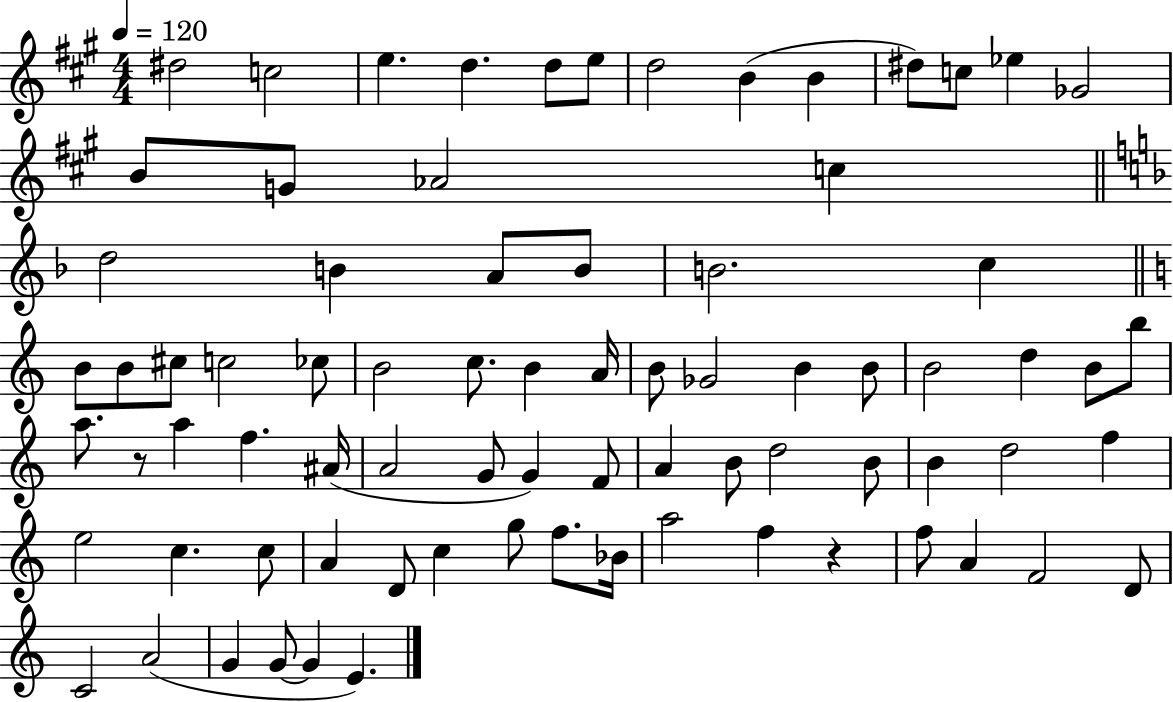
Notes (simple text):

D#5/h C5/h E5/q. D5/q. D5/e E5/e D5/h B4/q B4/q D#5/e C5/e Eb5/q Gb4/h B4/e G4/e Ab4/h C5/q D5/h B4/q A4/e B4/e B4/h. C5/q B4/e B4/e C#5/e C5/h Cb5/e B4/h C5/e. B4/q A4/s B4/e Gb4/h B4/q B4/e B4/h D5/q B4/e B5/e A5/e. R/e A5/q F5/q. A#4/s A4/h G4/e G4/q F4/e A4/q B4/e D5/h B4/e B4/q D5/h F5/q E5/h C5/q. C5/e A4/q D4/e C5/q G5/e F5/e. Bb4/s A5/h F5/q R/q F5/e A4/q F4/h D4/e C4/h A4/h G4/q G4/e G4/q E4/q.